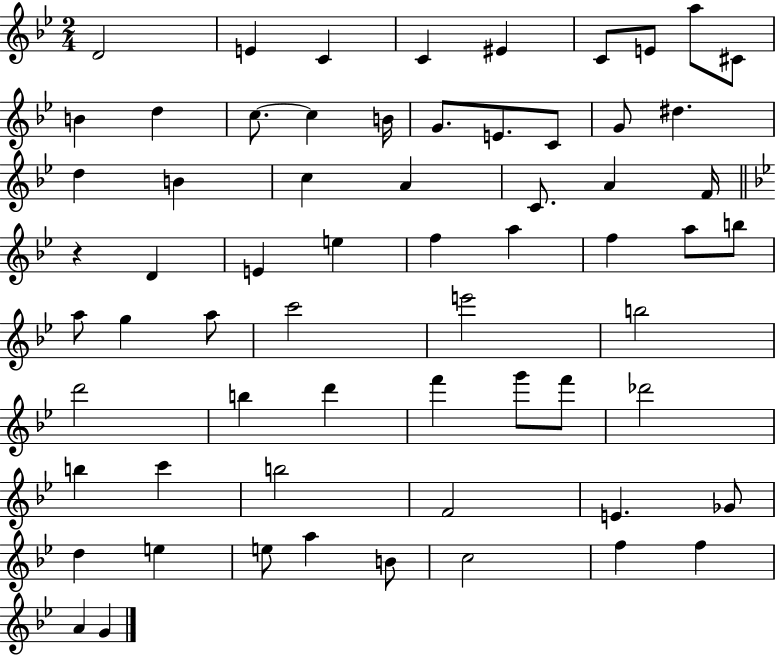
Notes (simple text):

D4/h E4/q C4/q C4/q E#4/q C4/e E4/e A5/e C#4/e B4/q D5/q C5/e. C5/q B4/s G4/e. E4/e. C4/e G4/e D#5/q. D5/q B4/q C5/q A4/q C4/e. A4/q F4/s R/q D4/q E4/q E5/q F5/q A5/q F5/q A5/e B5/e A5/e G5/q A5/e C6/h E6/h B5/h D6/h B5/q D6/q F6/q G6/e F6/e Db6/h B5/q C6/q B5/h F4/h E4/q. Gb4/e D5/q E5/q E5/e A5/q B4/e C5/h F5/q F5/q A4/q G4/q